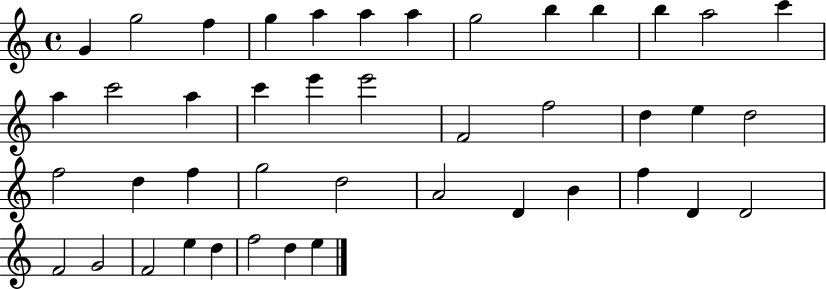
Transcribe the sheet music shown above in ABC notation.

X:1
T:
M:C
L:1/8
K:C
G2 g4 f2 | g2 a2 a2 a2 | g4 b2 b2 | b2 a4 c'2 |
a2 c'4 a2 | c'2 e'2 e'4 | F4 f4 | d2 e2 d4 |
f4 d2 f2 | g4 d4 | A4 D2 B2 | f2 D2 D4 |
F4 G4 | F4 e2 d2 | f4 d2 e2 |]